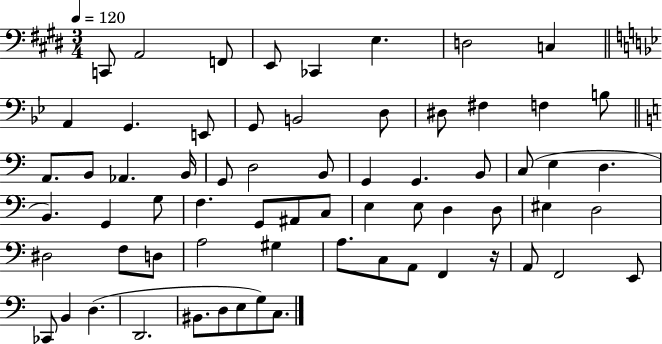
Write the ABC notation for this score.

X:1
T:
M:3/4
L:1/8
Q:1/4=120
K:E clef=bass
=C,, A,,4 =F,, | E,, _C,,2 E,3 | =D,4 =C,2 ||
K:Bb clef=bass
A,,2 G,,3 =E,, | G,, =B,,4 D, | ^D, ^F,2 =F,2 =B, ||
K:C clef=bass
A,,3/2 B,, _A,,3 B,,/2 | G,, D,4 B,, | G,,2 G,,3 B,, | (C, E,2 D,3 |
B,,3) G,,2 G, | F,3 G,, ^A,, C, | E,2 E, D,2 D, | ^E,2 D,4 |
^D,4 F, =D, | A,4 ^G,2 | A,3/2 C, A,, F,,2 z/2 | A,, F,,4 E,, |
_C,, B,,2 (D,3 | D,,6 | ^B,,3/2 D, E, G,) C,3/2 |]